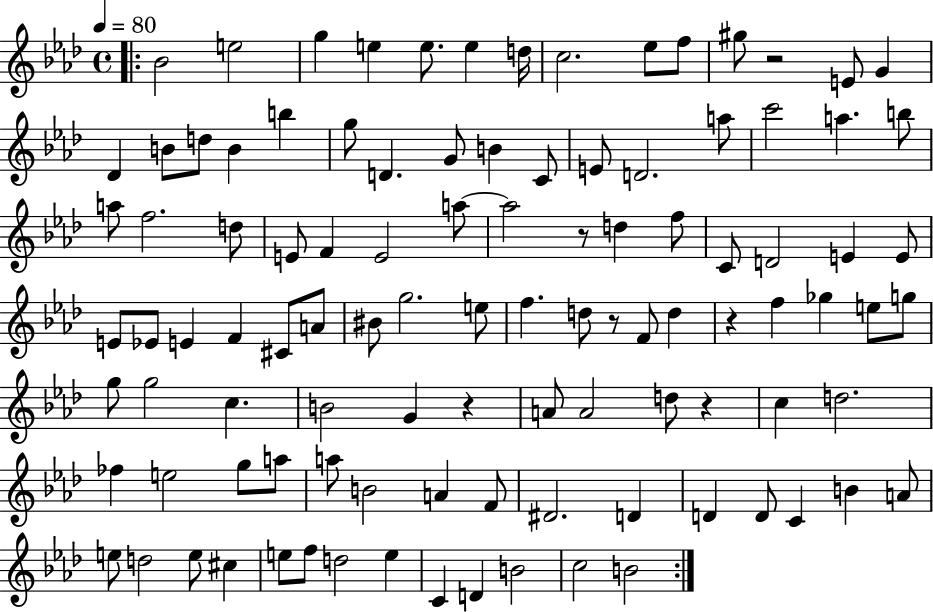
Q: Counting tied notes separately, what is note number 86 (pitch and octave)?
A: E5